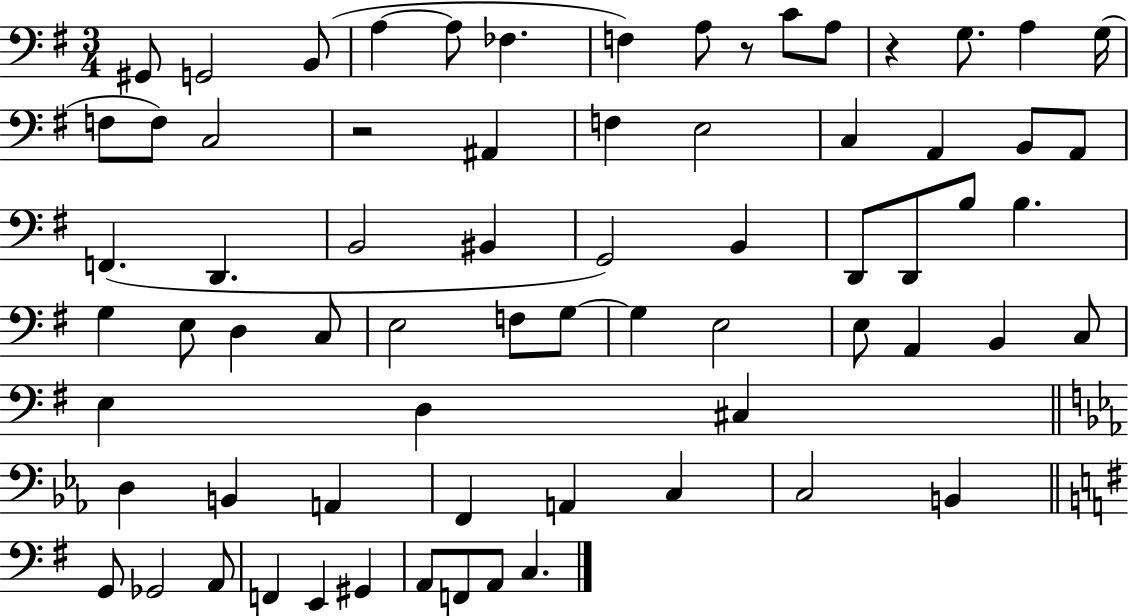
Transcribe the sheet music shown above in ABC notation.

X:1
T:
M:3/4
L:1/8
K:G clef=bass
^G,, =G,,4 (B,, | A,2- A, _F,3 | =F,2) A, z C A, | z2 G,3/2 A,2 (G,/2 |
=F, =F,) C,4 | z4 ^A,,2 | =F,2 E,4 | C,2 A,,2 B,, A,, |
(=F,,3 D,,3 | B,,4 ^B,,2 | G,,4) B,,2 | D,, D,, B, B,3 |
G,2 E, D,2 C, | E,4 =F, G,- | G,2 E,4 | E, A,,2 B,,2 C, |
E,2 D,2 ^C,2 ||
K:Cm clef=bass
D,2 =B,,2 =A,,2 | F,,2 =A,,2 C,2 | C,4 =B,,2 ||
K:Em clef=bass
G,, _G,,4 A,, | =F,,2 E,,2 ^G,,2 | A,, =F,, A,, C,3 |]